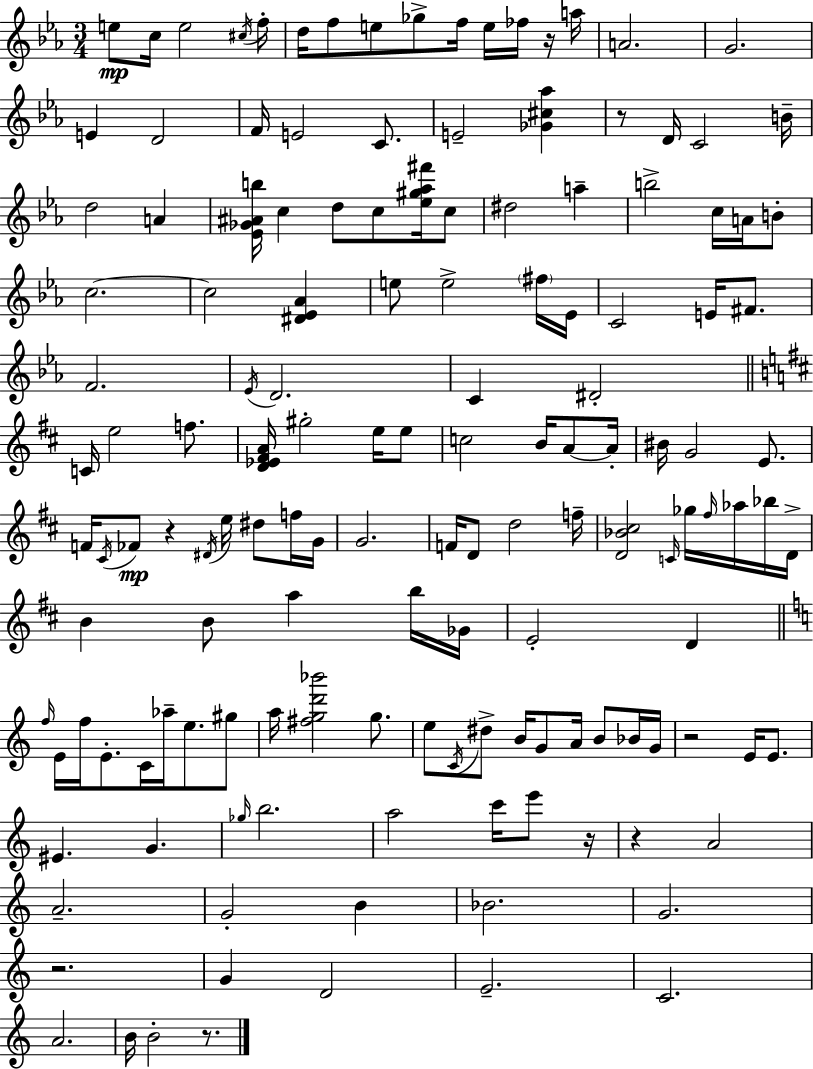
{
  \clef treble
  \numericTimeSignature
  \time 3/4
  \key c \minor
  e''8\mp c''16 e''2 \acciaccatura { cis''16 } f''16-. | d''16 f''8 e''8 ges''8-> f''16 e''16 fes''16 r16 a''16 | a'2. | g'2. | \break e'4 d'2 | f'16 e'2 c'8. | e'2-- <ges' cis'' aes''>4 | r8 d'16 c'2 b'16-- | \break d''2 a'4 | <ees' ges' ais' b''>16 c''4 d''8 c''8 <ees'' gis'' aes'' fis'''>16 c''8 | dis''2 a''4-- | b''2-> c''16 a'16 b'8-. | \break c''2.~ | c''2 <dis' ees' aes'>4 | e''8 e''2-> \parenthesize fis''16 ees'16 | c'2 e'16 fis'8. | \break f'2. | \acciaccatura { ees'16 } d'2. | c'4 dis'2-. | \bar "||" \break \key b \minor c'16 e''2 f''8. | <d' ees' fis' a'>16 gis''2-. e''16 e''8 | c''2 b'16 a'8~ a'16-. | bis'16 g'2 e'8. | \break f'16 \acciaccatura { cis'16 } fes'8\mp r4 \acciaccatura { dis'16 } e''16 dis''8 f''16 g'16 | g'2. | f'16 d'8 d''2 f''16-- | <d' bes' cis''>2 \grace { c'16 } ges''16 \grace { fis''16 } aes''16 bes''16 d'16-> | \break b'4 b'8 a''4 b''16 ges'16 | e'2-. d'4 | \bar "||" \break \key a \minor \grace { f''16 } e'16 f''16 e'8.-. c'16 aes''16-- e''8. gis''8 | a''16 <fis'' g'' d''' bes'''>2 g''8. | e''8 \acciaccatura { c'16 } dis''8-> b'16 g'8 a'16 b'8 bes'16 g'16 | r2 e'16 e'8. | \break eis'4. g'4. | \grace { ges''16 } b''2. | a''2 c'''16 e'''8 r16 | r4 a'2 | \break a'2.-- | g'2-. b'4 | bes'2. | g'2. | \break r2. | g'4 d'2 | e'2.-- | c'2. | \break a'2. | b'16 b'2-. r8. | \bar "|."
}